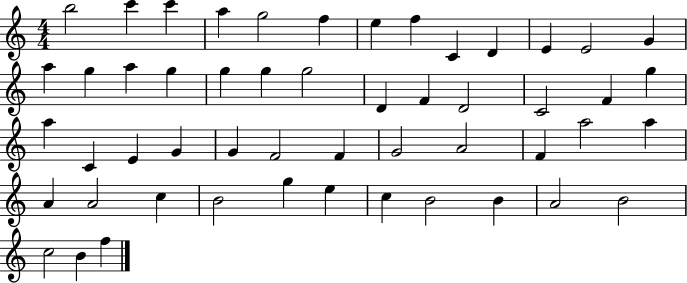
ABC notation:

X:1
T:
M:4/4
L:1/8
K:C
b4 c'2 c'2 | a2 g4 f2 | e2 f2 C2 D2 | E2 E4 G2 |
a2 g2 a2 g2 | g2 g2 g4 | D2 F2 D4 | C4 F2 g2 |
a2 C2 E2 G2 | G2 F4 F2 | G4 A4 | F2 a4 a2 |
A2 A4 c2 | B4 g2 e2 | c2 B4 B2 | A4 B4 |
c4 B2 f2 |]